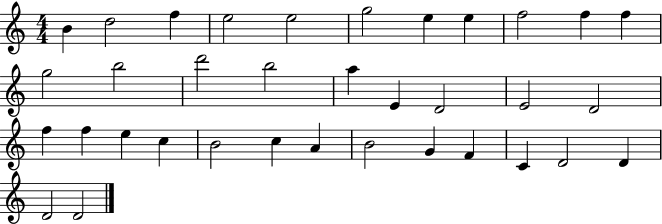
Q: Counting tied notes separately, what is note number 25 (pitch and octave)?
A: B4